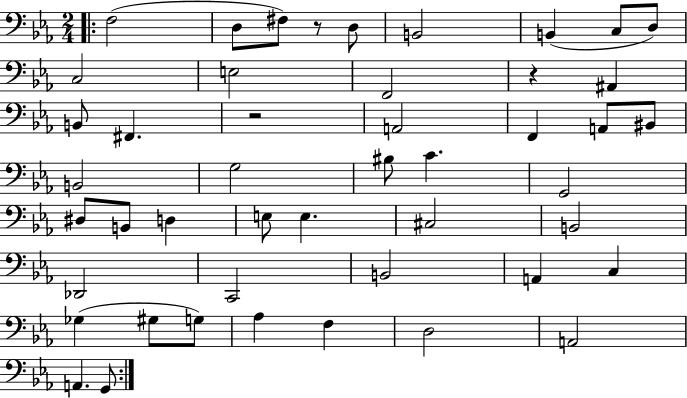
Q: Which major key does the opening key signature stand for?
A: Eb major